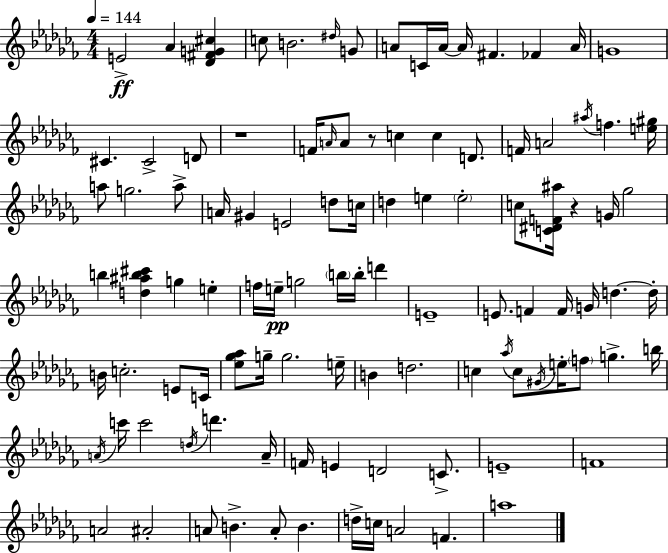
{
  \clef treble
  \numericTimeSignature
  \time 4/4
  \key aes \minor
  \tempo 4 = 144
  e'2->\ff aes'4 <des' fis' g' cis''>4 | c''8 b'2. \grace { dis''16 } g'8 | a'8 c'16 a'16~ a'16 fis'4. fes'4 a'16 | g'1 | \break cis'4. cis'2-> d'8 | r1 | f'16 \grace { a'16 } a'8 r8 c''4 c''4 d'8. | f'16 a'2 \acciaccatura { ais''16 } f''4. <e'' gis''>16 | \break a''8 g''2. a''8-> | a'16 gis'4 e'2 d''8 c''16 | d''4 e''4 \parenthesize e''2-. | c''8 <c' dis' f' ais''>16 r4 g'16 ges''2 | \break b''4 <d'' ais'' b'' cis'''>4 g''4 e''4-. | f''16 e''16--\pp g''2 \parenthesize b''16 b''16-. d'''4 | e'1-- | e'8. f'4 f'16 g'16 d''4.~ d''16-. | \break b'16 c''2.-. e'8 c'16 | <ees'' ges'' aes''>8 g''16-- g''2. e''16-- | b'4 d''2. | c''4 \acciaccatura { aes''16 } c''8 \acciaccatura { gis'16 } e''16-. \parenthesize f''8 g''4.-> b''16 | \break \acciaccatura { a'16 } c'''16 c'''2 \acciaccatura { d''16 } d'''4. a'16-- | f'16 e'4 d'2 c'8.-> | e'1-- | f'1 | \break a'2 ais'2-. | a'8 b'4.-> a'8-. b'4. | d''16-> c''16 a'2 f'4. | a''1 | \break \bar "|."
}